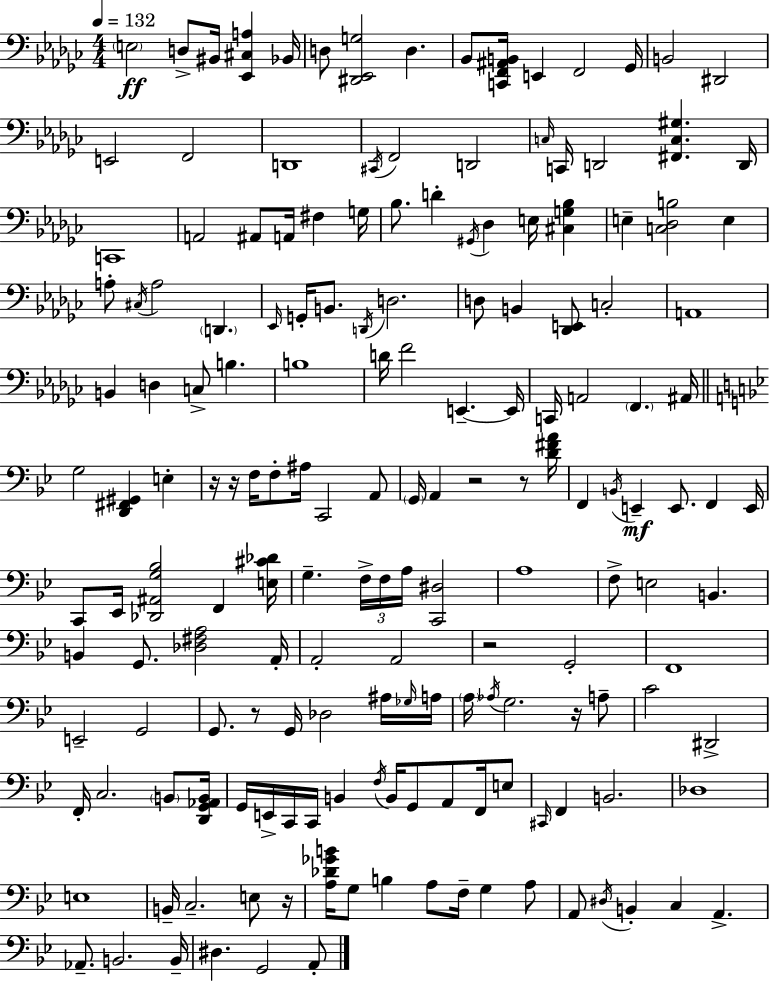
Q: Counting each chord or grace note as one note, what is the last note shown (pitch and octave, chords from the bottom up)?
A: A2